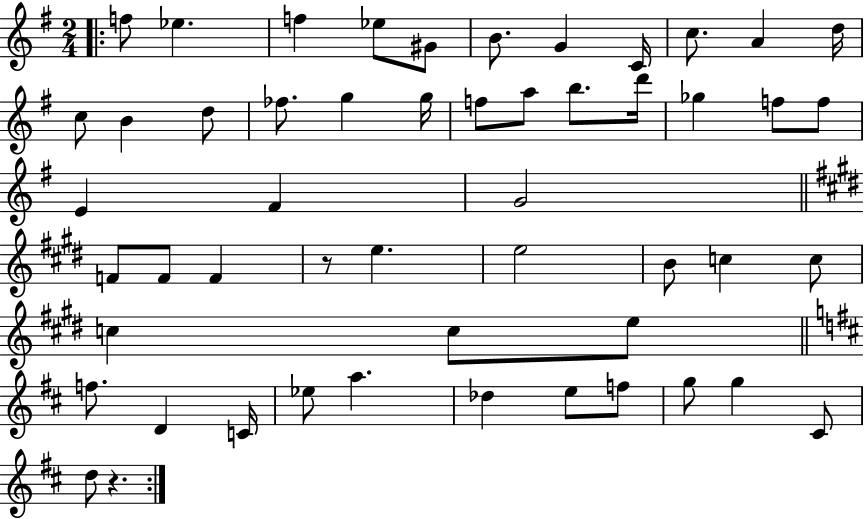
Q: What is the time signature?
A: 2/4